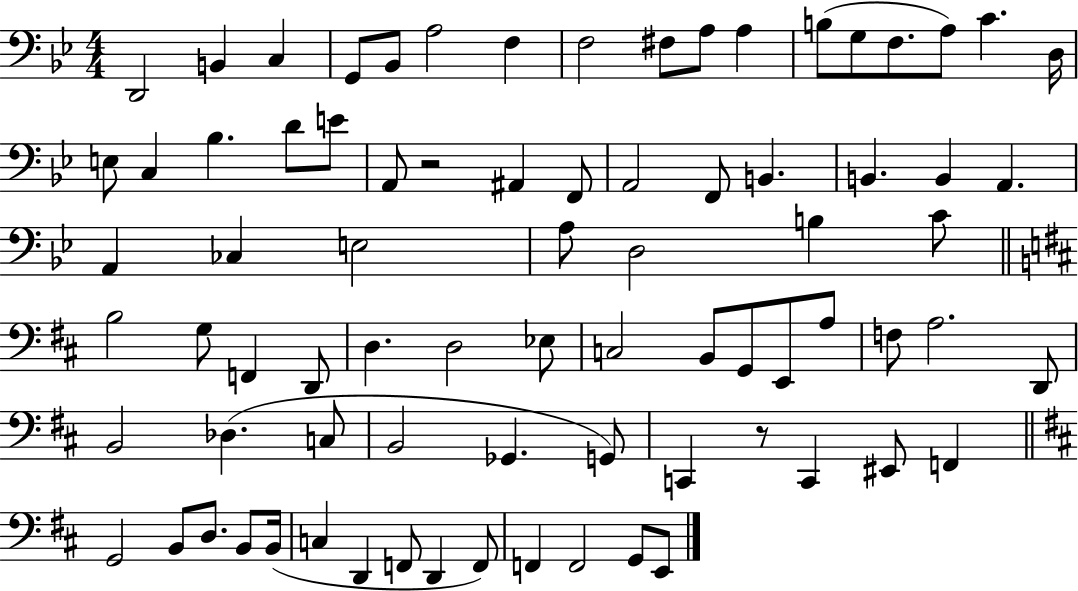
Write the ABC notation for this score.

X:1
T:
M:4/4
L:1/8
K:Bb clef=bass
D,,4 =B,,2 C,2 | G,, B,, A,4 F,2 | F,4 ^F, A, A,2 | (=B, G, F,3/2 A,) C3 D,/2 |
=E, C,2 B,3 D =E | A,, z4 ^A,,2 F,, | A,,4 F,, =B,,3 | =B,,3 =B,,2 A,,3 |
A,,2 _C,2 =E,4 | A, D,4 =B,2 C ||
K:Bm clef=bass
B,4 G, =F,,2 D,, | D,3 D,4 _E, | =C,4 B,, G,, E,, A, | =F, A,6 D,, |
B,,4 (_D,3 =C, | B,,4 _G,,3 =G,,) | =C,,2 z =C,,2 ^E,, =F,,2 ||
K:D clef=bass
G,,4 B,, D,3/2 B,, (B,,/2 | =C,2 D,,2 =F,, D,,2 =F,,) | =F,,2 =F,,4 G,, E,, |]